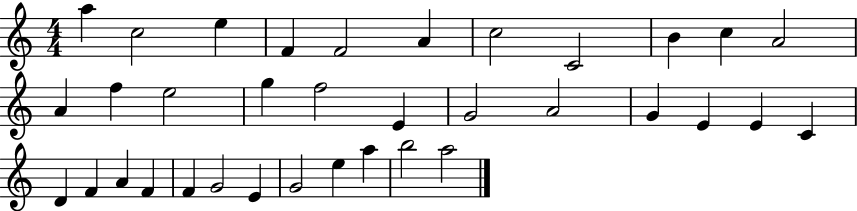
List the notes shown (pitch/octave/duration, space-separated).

A5/q C5/h E5/q F4/q F4/h A4/q C5/h C4/h B4/q C5/q A4/h A4/q F5/q E5/h G5/q F5/h E4/q G4/h A4/h G4/q E4/q E4/q C4/q D4/q F4/q A4/q F4/q F4/q G4/h E4/q G4/h E5/q A5/q B5/h A5/h